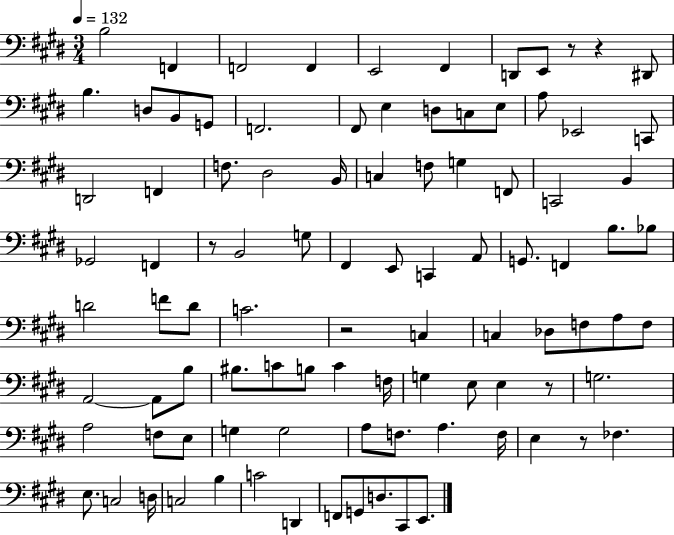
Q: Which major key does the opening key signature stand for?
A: E major